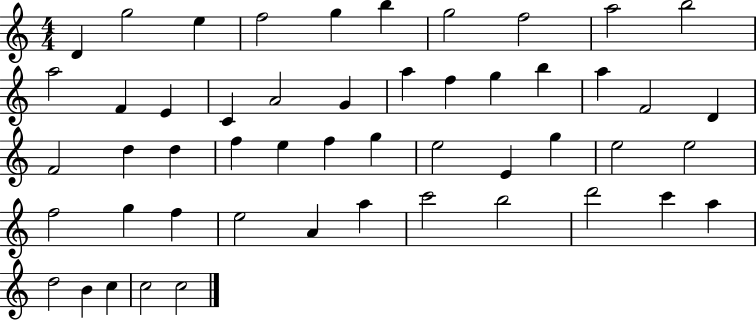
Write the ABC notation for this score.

X:1
T:
M:4/4
L:1/8
K:C
D2 g4 e2 | f4 g2 b2 | g4 f4 | a4 b4 |
a4 F2 E2 | C2 A4 G2 | a2 f2 g2 b2 | a2 F4 D2 |
F4 d2 d2 | f2 e2 f2 g2 | e4 E2 g2 | e4 e4 |
f4 g2 f2 | e4 A2 a2 | c'4 b4 | d'4 c'2 a2 |
d4 B2 c2 | c4 c4 |]